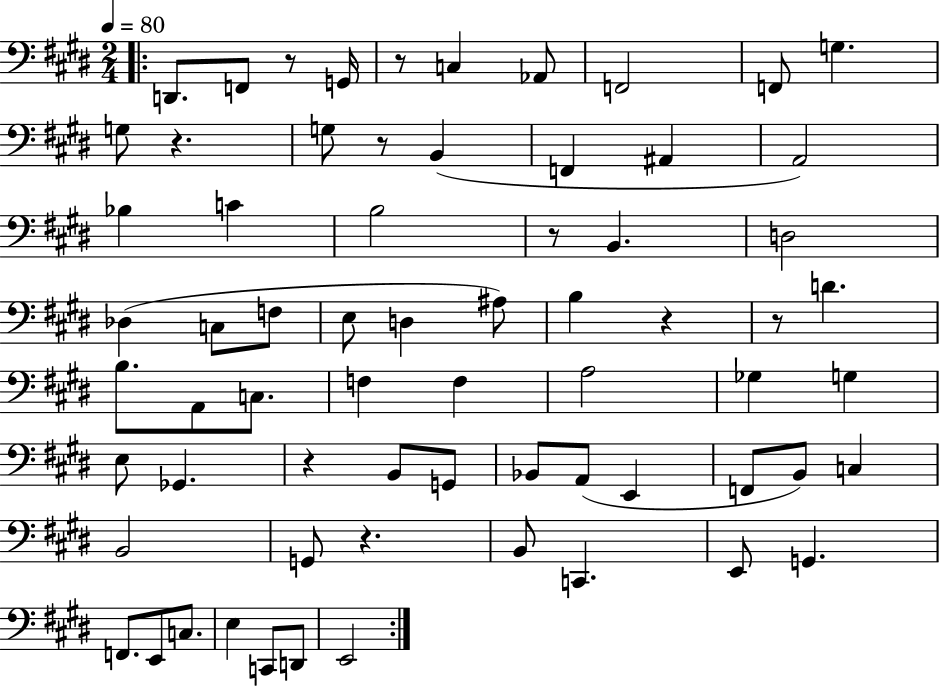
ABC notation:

X:1
T:
M:2/4
L:1/8
Q:1/4=80
K:E clef=bass
|: =D,,3/2 =F,, z =G,,/2 | z =C,2 _A,, | =F,,4 | =F,, =G,3 |
=G, z3 | =G, z (B,,2 | =F,,2 ^A,,2 | A,,4) |
_B,2 =C2 | B,4 | z B,,3 | =D,4 |
(_D,2 =C, =F, | E, =D,2 ^A,) | B,2 z2 | z =D3 |
B,3/2 A,, =C,3/2 | =F,2 =F,2 | A,4 | _G,2 =G,2 |
E, _G,,3 | z2 B,, =G,, | _B,, (A,, E,,2 | =F,, B,,) =C,2 |
B,,4 | =G,, z3 | B,, =C,,3 | E,, =G,,3 |
=F,,3/2 E,, =C,3/2 | E,2 =C,, =D,, | E,,4 :|